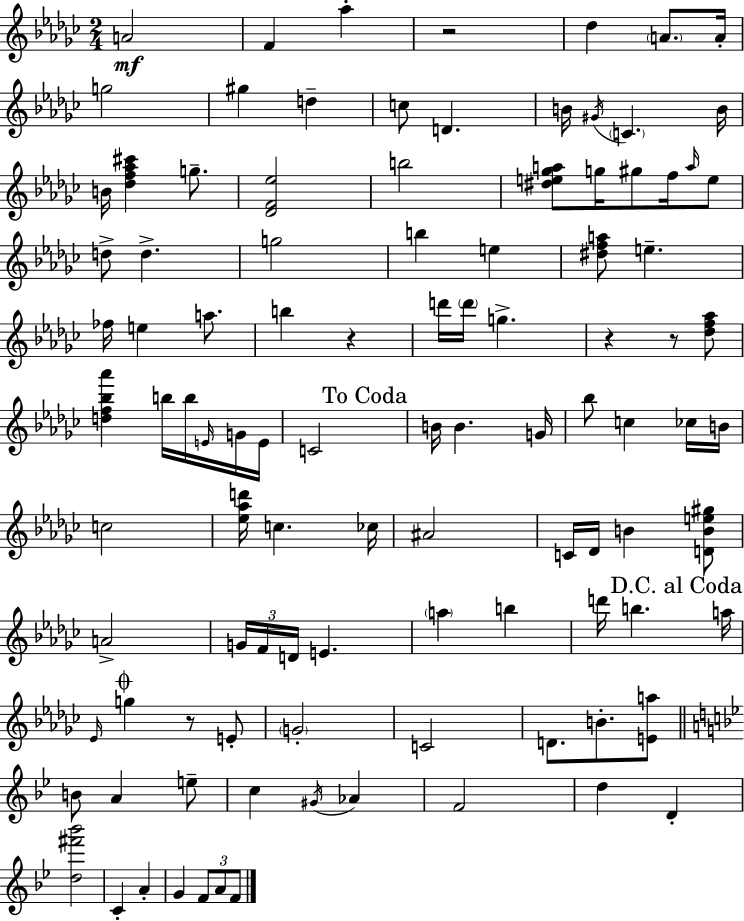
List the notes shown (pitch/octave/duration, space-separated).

A4/h F4/q Ab5/q R/h Db5/q A4/e. A4/s G5/h G#5/q D5/q C5/e D4/q. B4/s {G#4/s} C4/q. B4/s B4/s [Db5,F5,Ab5,C#6]/q G5/e. [Db4,F4,Eb5]/h B5/h [D#5,E5,Gb5,A5]/e G5/s G#5/e F5/s {A5/s} E5/e D5/e D5/q. G5/h B5/q E5/q [D#5,F5,A5]/e E5/q. Fb5/s E5/q A5/e. B5/q R/q D6/s D6/s G5/q. R/q R/e [Db5,F5,Ab5]/e [D5,F5,Bb5,Ab6]/q B5/s B5/s {E4/s} G4/s E4/s C4/h B4/s B4/q. G4/s Bb5/e C5/q Cb5/s B4/s C5/h [Eb5,Ab5,D6]/s C5/q. Cb5/s A#4/h C4/s Db4/s B4/q [D4,B4,E5,G#5]/e A4/h 3(G4/s F4/s D4/s) E4/q. A5/q B5/q D6/s B5/q. A5/s {Eb4/s} G5/q R/e E4/e G4/h C4/h D4/e. B4/e. [E4,A5]/e B4/e A4/q E5/e C5/q {G#4/s} Ab4/q F4/h D5/q D4/q [D5,F#6,Bb6]/h C4/q A4/q G4/q 3(F4/e A4/e F4/e)